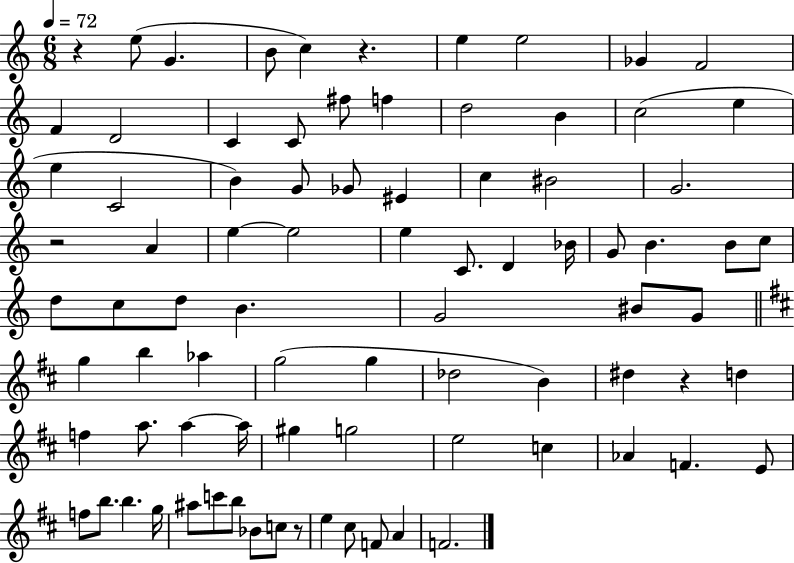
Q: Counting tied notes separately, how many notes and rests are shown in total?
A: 84